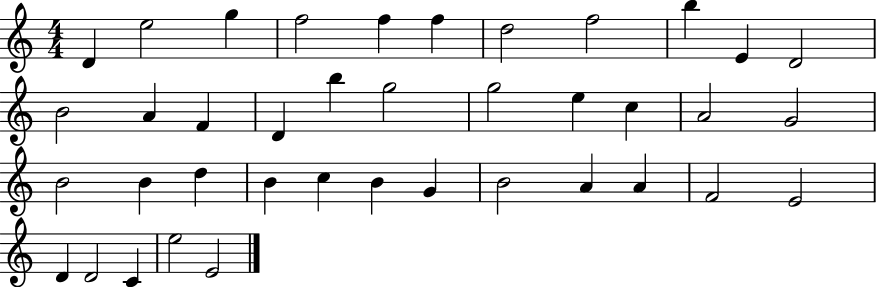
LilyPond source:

{
  \clef treble
  \numericTimeSignature
  \time 4/4
  \key c \major
  d'4 e''2 g''4 | f''2 f''4 f''4 | d''2 f''2 | b''4 e'4 d'2 | \break b'2 a'4 f'4 | d'4 b''4 g''2 | g''2 e''4 c''4 | a'2 g'2 | \break b'2 b'4 d''4 | b'4 c''4 b'4 g'4 | b'2 a'4 a'4 | f'2 e'2 | \break d'4 d'2 c'4 | e''2 e'2 | \bar "|."
}